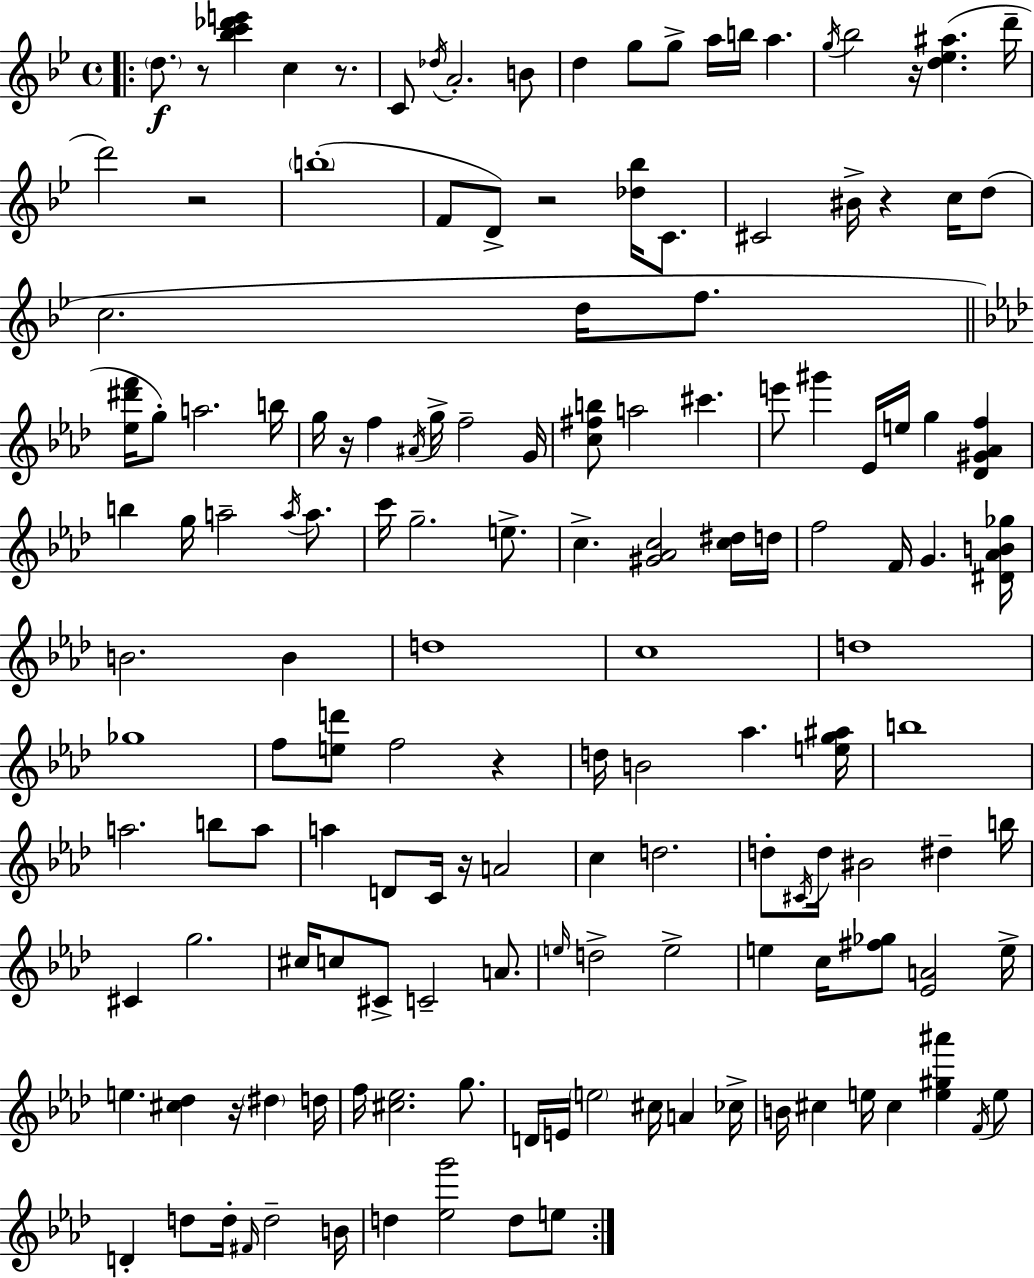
{
  \clef treble
  \time 4/4
  \defaultTimeSignature
  \key bes \major
  \repeat volta 2 { \bar ".|:" \parenthesize d''8.\f r8 <bes'' c''' des''' e'''>4 c''4 r8. | c'8 \acciaccatura { des''16 } a'2.-. b'8 | d''4 g''8 g''8-> a''16 b''16 a''4. | \acciaccatura { g''16 } bes''2 r16 <d'' ees'' ais''>4.( d'''16-- | \break d'''2) r2 | \parenthesize b''1-.( | f'8 d'8->) r2 <des'' bes''>16 c'8. | cis'2 bis'16-> r4 c''16 d''8( | \break c''2. d''16 f''8. | \bar "||" \break \key aes \major <ees'' dis''' f'''>16 g''8-.) a''2. b''16 | g''16 r16 f''4 \acciaccatura { ais'16 } g''16-> f''2-- g'16 | <c'' fis'' b''>8 a''2 cis'''4. | e'''8 gis'''4 ees'16 e''16 g''4 <des' gis' aes' f''>4 | \break b''4 g''16 a''2-- \acciaccatura { a''16 } a''8. | c'''16 g''2.-- e''8.-> | c''4.-> <gis' aes' c''>2 <c'' dis''>16 d''16 | f''2 f'16 g'4. <dis' aes' b' ges''>16 | \break b'2. b'4 | d''1 | c''1 | d''1 | \break ges''1 | f''8 <e'' d'''>8 f''2 r4 | d''16 b'2 aes''4. <e'' g'' ais''>16 | b''1 | \break a''2. b''8 a''8 | a''4 d'8 c'16 r16 a'2 | c''4 d''2. | d''8-. \acciaccatura { cis'16 } d''16 bis'2 dis''4-- b''16 | \break cis'4 g''2. | cis''16 c''8 cis'8-> c'2-- a'8. | \grace { e''16 } d''2-> e''2-> | e''4 c''16 <fis'' ges''>8 <ees' a'>2 e''16-> | \break e''4. <cis'' des''>4 r16 \parenthesize dis''4 d''16 | f''16 <cis'' ees''>2. g''8. | d'16 e'16 \parenthesize e''2 cis''16 a'4 ces''16-> | b'16 cis''4 e''16 cis''4 <e'' gis'' ais'''>4 \acciaccatura { f'16 } e''8 | \break d'4-. d''8 d''16-. \grace { fis'16 } d''2-- b'16 | d''4 <ees'' g'''>2 d''8 e''8 | }
}